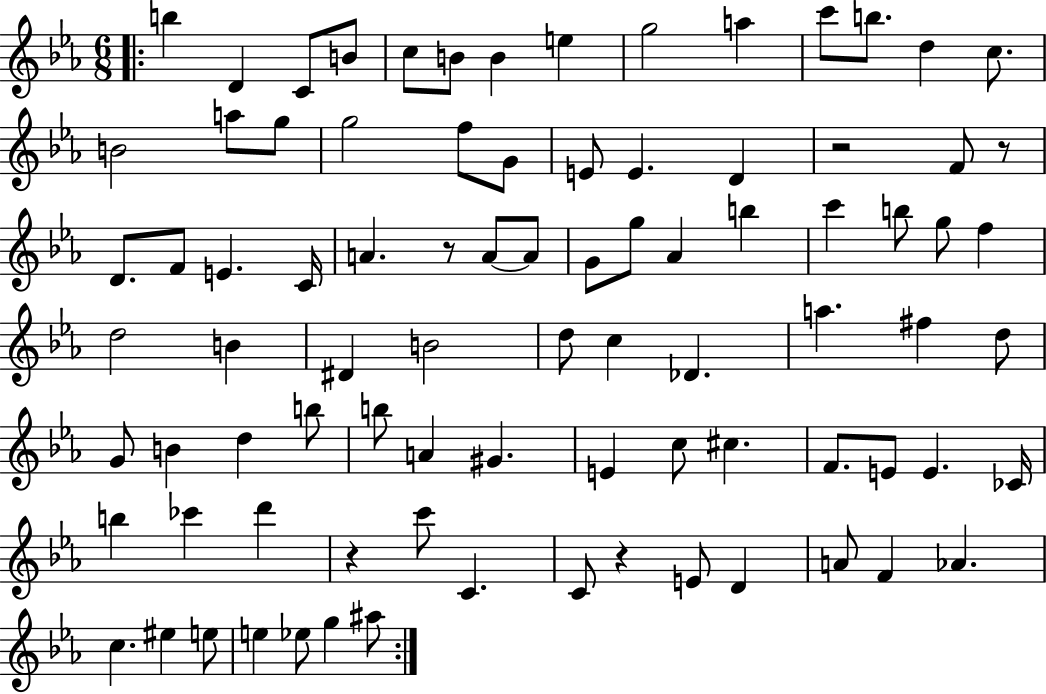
{
  \clef treble
  \numericTimeSignature
  \time 6/8
  \key ees \major
  \repeat volta 2 { \bar ".|:" b''4 d'4 c'8 b'8 | c''8 b'8 b'4 e''4 | g''2 a''4 | c'''8 b''8. d''4 c''8. | \break b'2 a''8 g''8 | g''2 f''8 g'8 | e'8 e'4. d'4 | r2 f'8 r8 | \break d'8. f'8 e'4. c'16 | a'4. r8 a'8~ a'8 | g'8 g''8 aes'4 b''4 | c'''4 b''8 g''8 f''4 | \break d''2 b'4 | dis'4 b'2 | d''8 c''4 des'4. | a''4. fis''4 d''8 | \break g'8 b'4 d''4 b''8 | b''8 a'4 gis'4. | e'4 c''8 cis''4. | f'8. e'8 e'4. ces'16 | \break b''4 ces'''4 d'''4 | r4 c'''8 c'4. | c'8 r4 e'8 d'4 | a'8 f'4 aes'4. | \break c''4. eis''4 e''8 | e''4 ees''8 g''4 ais''8 | }
}